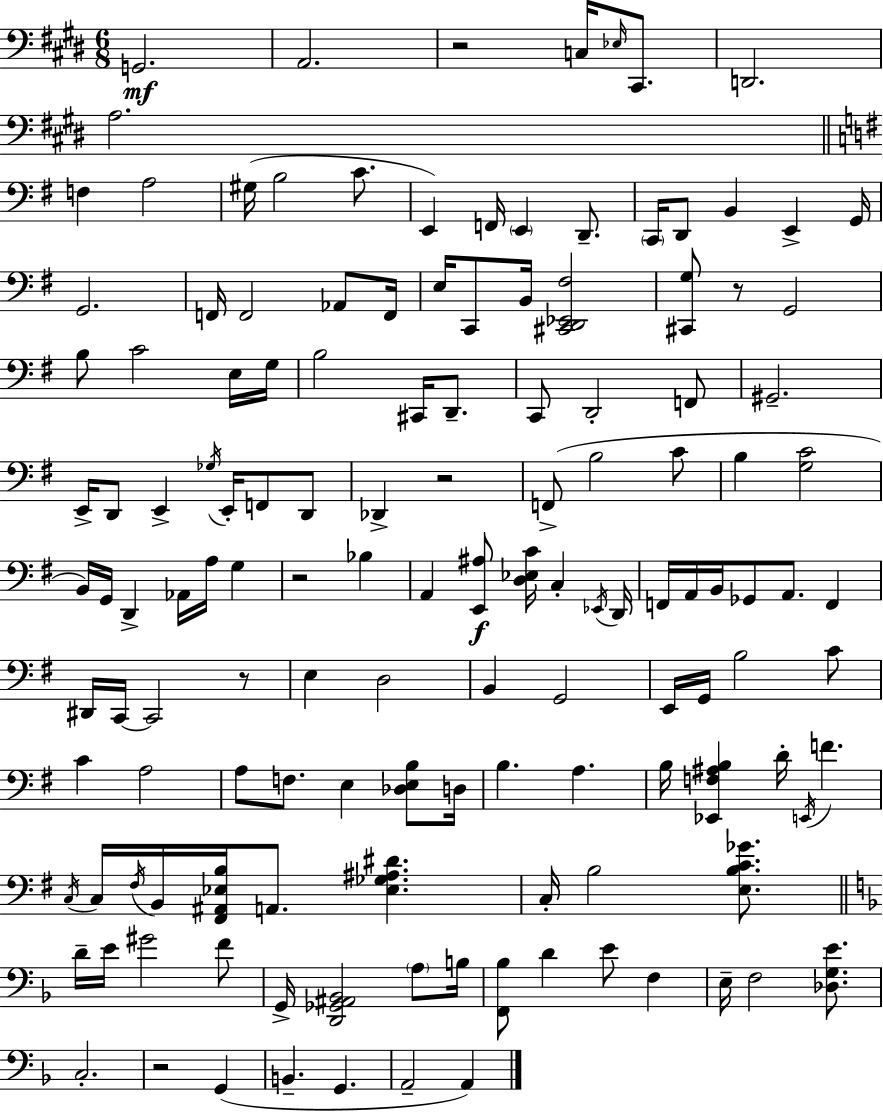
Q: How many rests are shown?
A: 6